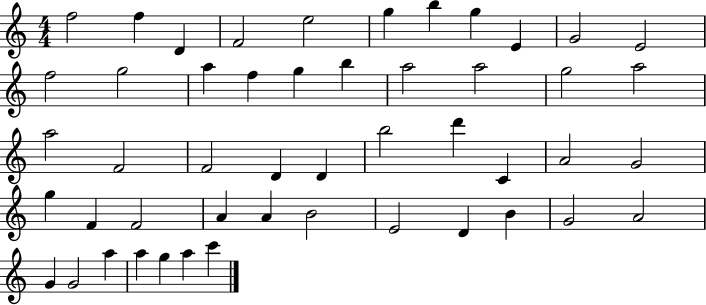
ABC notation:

X:1
T:
M:4/4
L:1/8
K:C
f4 f2 D2 | F4 e4 | g2 b2 g2 E2 | G4 E4 |
f4 g4 | a2 f2 g2 b2 | a4 a4 | g4 a4 |
a4 F4 | F4 D2 D2 | b4 d'2 C2 | A4 G4 |
g2 F2 F4 | A2 A2 B4 | E4 D2 B2 | G4 A4 |
G2 G4 a2 | a2 g2 a2 c'2 |]